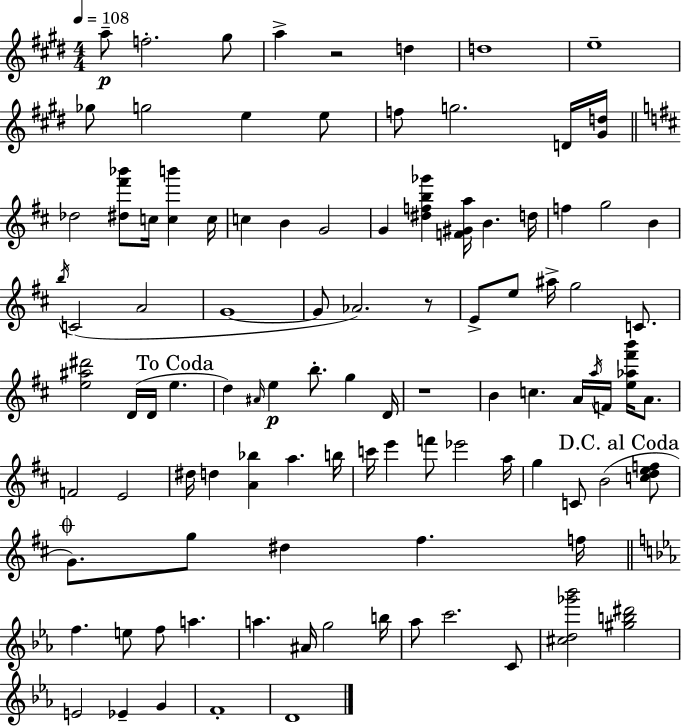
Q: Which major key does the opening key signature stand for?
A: E major